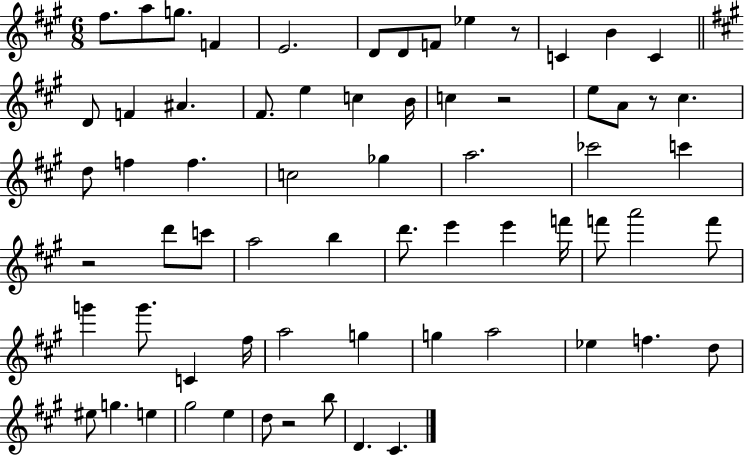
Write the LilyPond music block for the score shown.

{
  \clef treble
  \numericTimeSignature
  \time 6/8
  \key a \major
  fis''8. a''8 g''8. f'4 | e'2. | d'8 d'8 f'8 ees''4 r8 | c'4 b'4 c'4 | \break \bar "||" \break \key a \major d'8 f'4 ais'4. | fis'8. e''4 c''4 b'16 | c''4 r2 | e''8 a'8 r8 cis''4. | \break d''8 f''4 f''4. | c''2 ges''4 | a''2. | ces'''2 c'''4 | \break r2 d'''8 c'''8 | a''2 b''4 | d'''8. e'''4 e'''4 f'''16 | f'''8 a'''2 f'''8 | \break g'''4 g'''8. c'4 fis''16 | a''2 g''4 | g''4 a''2 | ees''4 f''4. d''8 | \break eis''8 g''4. e''4 | gis''2 e''4 | d''8 r2 b''8 | d'4. cis'4. | \break \bar "|."
}